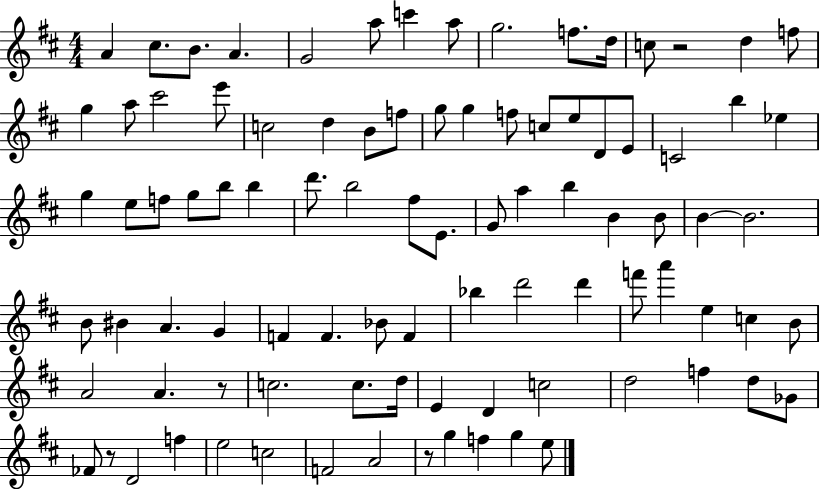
A4/q C#5/e. B4/e. A4/q. G4/h A5/e C6/q A5/e G5/h. F5/e. D5/s C5/e R/h D5/q F5/e G5/q A5/e C#6/h E6/e C5/h D5/q B4/e F5/e G5/e G5/q F5/e C5/e E5/e D4/e E4/e C4/h B5/q Eb5/q G5/q E5/e F5/e G5/e B5/e B5/q D6/e. B5/h F#5/e E4/e. G4/e A5/q B5/q B4/q B4/e B4/q B4/h. B4/e B#4/q A4/q. G4/q F4/q F4/q. Bb4/e F4/q Bb5/q D6/h D6/q F6/e A6/q E5/q C5/q B4/e A4/h A4/q. R/e C5/h. C5/e. D5/s E4/q D4/q C5/h D5/h F5/q D5/e Gb4/e Fb4/e R/e D4/h F5/q E5/h C5/h F4/h A4/h R/e G5/q F5/q G5/q E5/e